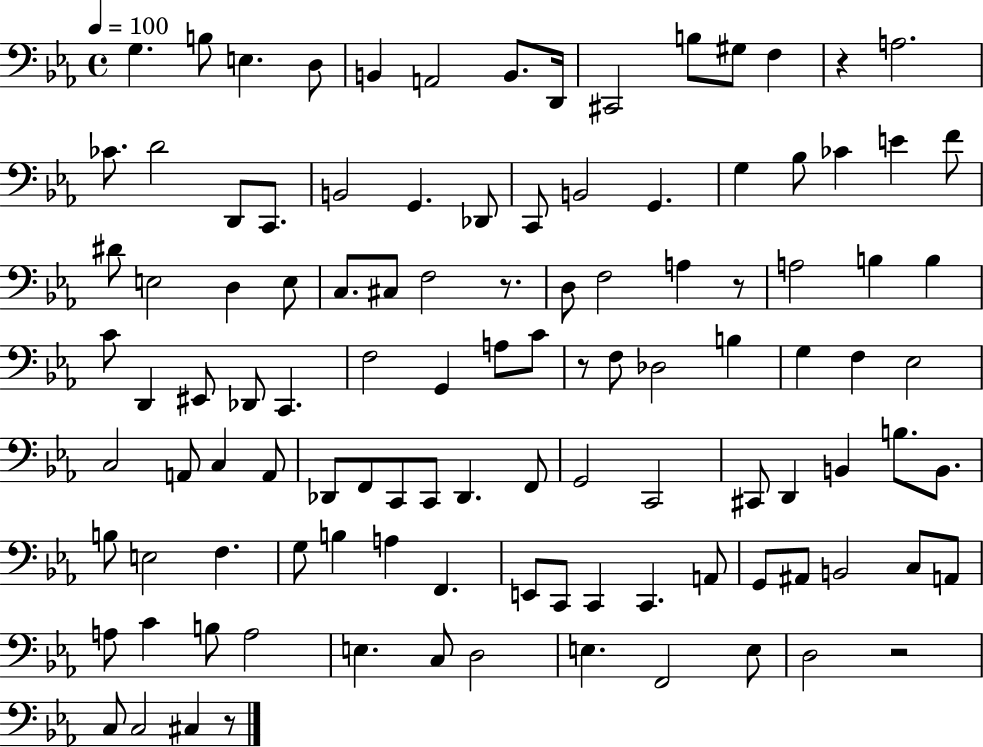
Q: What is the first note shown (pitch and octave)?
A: G3